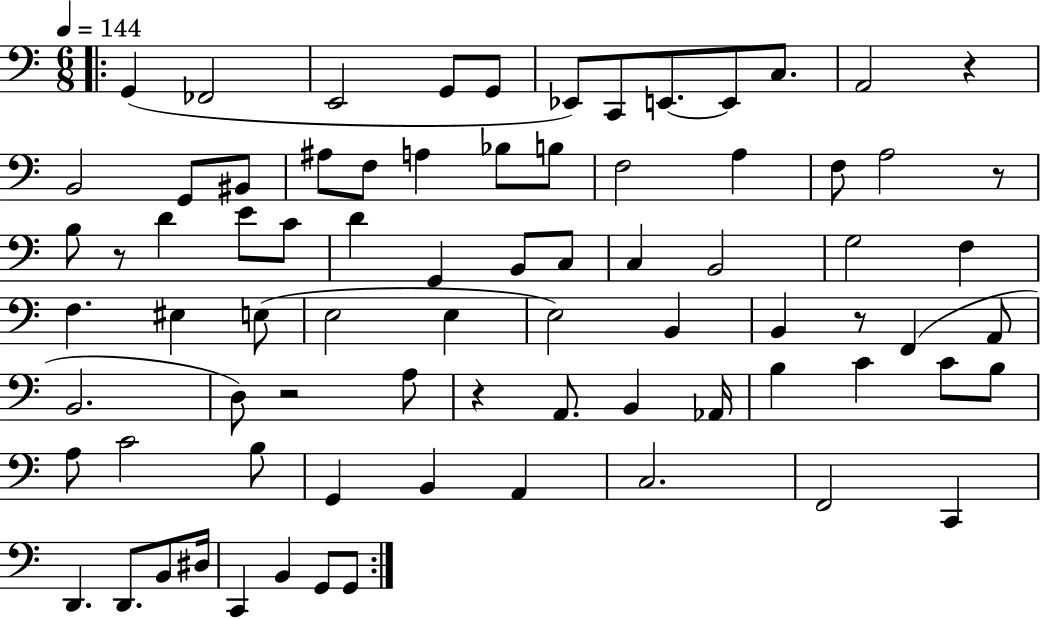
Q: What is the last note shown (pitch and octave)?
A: G2